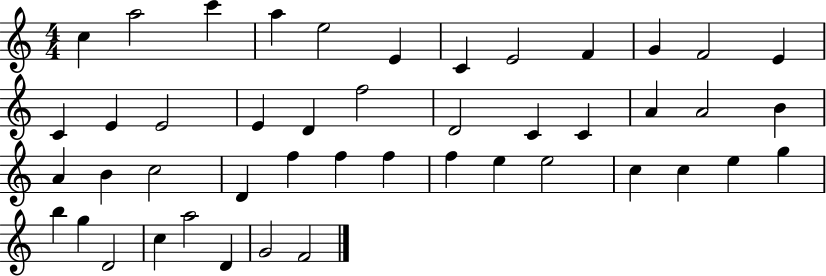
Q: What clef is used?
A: treble